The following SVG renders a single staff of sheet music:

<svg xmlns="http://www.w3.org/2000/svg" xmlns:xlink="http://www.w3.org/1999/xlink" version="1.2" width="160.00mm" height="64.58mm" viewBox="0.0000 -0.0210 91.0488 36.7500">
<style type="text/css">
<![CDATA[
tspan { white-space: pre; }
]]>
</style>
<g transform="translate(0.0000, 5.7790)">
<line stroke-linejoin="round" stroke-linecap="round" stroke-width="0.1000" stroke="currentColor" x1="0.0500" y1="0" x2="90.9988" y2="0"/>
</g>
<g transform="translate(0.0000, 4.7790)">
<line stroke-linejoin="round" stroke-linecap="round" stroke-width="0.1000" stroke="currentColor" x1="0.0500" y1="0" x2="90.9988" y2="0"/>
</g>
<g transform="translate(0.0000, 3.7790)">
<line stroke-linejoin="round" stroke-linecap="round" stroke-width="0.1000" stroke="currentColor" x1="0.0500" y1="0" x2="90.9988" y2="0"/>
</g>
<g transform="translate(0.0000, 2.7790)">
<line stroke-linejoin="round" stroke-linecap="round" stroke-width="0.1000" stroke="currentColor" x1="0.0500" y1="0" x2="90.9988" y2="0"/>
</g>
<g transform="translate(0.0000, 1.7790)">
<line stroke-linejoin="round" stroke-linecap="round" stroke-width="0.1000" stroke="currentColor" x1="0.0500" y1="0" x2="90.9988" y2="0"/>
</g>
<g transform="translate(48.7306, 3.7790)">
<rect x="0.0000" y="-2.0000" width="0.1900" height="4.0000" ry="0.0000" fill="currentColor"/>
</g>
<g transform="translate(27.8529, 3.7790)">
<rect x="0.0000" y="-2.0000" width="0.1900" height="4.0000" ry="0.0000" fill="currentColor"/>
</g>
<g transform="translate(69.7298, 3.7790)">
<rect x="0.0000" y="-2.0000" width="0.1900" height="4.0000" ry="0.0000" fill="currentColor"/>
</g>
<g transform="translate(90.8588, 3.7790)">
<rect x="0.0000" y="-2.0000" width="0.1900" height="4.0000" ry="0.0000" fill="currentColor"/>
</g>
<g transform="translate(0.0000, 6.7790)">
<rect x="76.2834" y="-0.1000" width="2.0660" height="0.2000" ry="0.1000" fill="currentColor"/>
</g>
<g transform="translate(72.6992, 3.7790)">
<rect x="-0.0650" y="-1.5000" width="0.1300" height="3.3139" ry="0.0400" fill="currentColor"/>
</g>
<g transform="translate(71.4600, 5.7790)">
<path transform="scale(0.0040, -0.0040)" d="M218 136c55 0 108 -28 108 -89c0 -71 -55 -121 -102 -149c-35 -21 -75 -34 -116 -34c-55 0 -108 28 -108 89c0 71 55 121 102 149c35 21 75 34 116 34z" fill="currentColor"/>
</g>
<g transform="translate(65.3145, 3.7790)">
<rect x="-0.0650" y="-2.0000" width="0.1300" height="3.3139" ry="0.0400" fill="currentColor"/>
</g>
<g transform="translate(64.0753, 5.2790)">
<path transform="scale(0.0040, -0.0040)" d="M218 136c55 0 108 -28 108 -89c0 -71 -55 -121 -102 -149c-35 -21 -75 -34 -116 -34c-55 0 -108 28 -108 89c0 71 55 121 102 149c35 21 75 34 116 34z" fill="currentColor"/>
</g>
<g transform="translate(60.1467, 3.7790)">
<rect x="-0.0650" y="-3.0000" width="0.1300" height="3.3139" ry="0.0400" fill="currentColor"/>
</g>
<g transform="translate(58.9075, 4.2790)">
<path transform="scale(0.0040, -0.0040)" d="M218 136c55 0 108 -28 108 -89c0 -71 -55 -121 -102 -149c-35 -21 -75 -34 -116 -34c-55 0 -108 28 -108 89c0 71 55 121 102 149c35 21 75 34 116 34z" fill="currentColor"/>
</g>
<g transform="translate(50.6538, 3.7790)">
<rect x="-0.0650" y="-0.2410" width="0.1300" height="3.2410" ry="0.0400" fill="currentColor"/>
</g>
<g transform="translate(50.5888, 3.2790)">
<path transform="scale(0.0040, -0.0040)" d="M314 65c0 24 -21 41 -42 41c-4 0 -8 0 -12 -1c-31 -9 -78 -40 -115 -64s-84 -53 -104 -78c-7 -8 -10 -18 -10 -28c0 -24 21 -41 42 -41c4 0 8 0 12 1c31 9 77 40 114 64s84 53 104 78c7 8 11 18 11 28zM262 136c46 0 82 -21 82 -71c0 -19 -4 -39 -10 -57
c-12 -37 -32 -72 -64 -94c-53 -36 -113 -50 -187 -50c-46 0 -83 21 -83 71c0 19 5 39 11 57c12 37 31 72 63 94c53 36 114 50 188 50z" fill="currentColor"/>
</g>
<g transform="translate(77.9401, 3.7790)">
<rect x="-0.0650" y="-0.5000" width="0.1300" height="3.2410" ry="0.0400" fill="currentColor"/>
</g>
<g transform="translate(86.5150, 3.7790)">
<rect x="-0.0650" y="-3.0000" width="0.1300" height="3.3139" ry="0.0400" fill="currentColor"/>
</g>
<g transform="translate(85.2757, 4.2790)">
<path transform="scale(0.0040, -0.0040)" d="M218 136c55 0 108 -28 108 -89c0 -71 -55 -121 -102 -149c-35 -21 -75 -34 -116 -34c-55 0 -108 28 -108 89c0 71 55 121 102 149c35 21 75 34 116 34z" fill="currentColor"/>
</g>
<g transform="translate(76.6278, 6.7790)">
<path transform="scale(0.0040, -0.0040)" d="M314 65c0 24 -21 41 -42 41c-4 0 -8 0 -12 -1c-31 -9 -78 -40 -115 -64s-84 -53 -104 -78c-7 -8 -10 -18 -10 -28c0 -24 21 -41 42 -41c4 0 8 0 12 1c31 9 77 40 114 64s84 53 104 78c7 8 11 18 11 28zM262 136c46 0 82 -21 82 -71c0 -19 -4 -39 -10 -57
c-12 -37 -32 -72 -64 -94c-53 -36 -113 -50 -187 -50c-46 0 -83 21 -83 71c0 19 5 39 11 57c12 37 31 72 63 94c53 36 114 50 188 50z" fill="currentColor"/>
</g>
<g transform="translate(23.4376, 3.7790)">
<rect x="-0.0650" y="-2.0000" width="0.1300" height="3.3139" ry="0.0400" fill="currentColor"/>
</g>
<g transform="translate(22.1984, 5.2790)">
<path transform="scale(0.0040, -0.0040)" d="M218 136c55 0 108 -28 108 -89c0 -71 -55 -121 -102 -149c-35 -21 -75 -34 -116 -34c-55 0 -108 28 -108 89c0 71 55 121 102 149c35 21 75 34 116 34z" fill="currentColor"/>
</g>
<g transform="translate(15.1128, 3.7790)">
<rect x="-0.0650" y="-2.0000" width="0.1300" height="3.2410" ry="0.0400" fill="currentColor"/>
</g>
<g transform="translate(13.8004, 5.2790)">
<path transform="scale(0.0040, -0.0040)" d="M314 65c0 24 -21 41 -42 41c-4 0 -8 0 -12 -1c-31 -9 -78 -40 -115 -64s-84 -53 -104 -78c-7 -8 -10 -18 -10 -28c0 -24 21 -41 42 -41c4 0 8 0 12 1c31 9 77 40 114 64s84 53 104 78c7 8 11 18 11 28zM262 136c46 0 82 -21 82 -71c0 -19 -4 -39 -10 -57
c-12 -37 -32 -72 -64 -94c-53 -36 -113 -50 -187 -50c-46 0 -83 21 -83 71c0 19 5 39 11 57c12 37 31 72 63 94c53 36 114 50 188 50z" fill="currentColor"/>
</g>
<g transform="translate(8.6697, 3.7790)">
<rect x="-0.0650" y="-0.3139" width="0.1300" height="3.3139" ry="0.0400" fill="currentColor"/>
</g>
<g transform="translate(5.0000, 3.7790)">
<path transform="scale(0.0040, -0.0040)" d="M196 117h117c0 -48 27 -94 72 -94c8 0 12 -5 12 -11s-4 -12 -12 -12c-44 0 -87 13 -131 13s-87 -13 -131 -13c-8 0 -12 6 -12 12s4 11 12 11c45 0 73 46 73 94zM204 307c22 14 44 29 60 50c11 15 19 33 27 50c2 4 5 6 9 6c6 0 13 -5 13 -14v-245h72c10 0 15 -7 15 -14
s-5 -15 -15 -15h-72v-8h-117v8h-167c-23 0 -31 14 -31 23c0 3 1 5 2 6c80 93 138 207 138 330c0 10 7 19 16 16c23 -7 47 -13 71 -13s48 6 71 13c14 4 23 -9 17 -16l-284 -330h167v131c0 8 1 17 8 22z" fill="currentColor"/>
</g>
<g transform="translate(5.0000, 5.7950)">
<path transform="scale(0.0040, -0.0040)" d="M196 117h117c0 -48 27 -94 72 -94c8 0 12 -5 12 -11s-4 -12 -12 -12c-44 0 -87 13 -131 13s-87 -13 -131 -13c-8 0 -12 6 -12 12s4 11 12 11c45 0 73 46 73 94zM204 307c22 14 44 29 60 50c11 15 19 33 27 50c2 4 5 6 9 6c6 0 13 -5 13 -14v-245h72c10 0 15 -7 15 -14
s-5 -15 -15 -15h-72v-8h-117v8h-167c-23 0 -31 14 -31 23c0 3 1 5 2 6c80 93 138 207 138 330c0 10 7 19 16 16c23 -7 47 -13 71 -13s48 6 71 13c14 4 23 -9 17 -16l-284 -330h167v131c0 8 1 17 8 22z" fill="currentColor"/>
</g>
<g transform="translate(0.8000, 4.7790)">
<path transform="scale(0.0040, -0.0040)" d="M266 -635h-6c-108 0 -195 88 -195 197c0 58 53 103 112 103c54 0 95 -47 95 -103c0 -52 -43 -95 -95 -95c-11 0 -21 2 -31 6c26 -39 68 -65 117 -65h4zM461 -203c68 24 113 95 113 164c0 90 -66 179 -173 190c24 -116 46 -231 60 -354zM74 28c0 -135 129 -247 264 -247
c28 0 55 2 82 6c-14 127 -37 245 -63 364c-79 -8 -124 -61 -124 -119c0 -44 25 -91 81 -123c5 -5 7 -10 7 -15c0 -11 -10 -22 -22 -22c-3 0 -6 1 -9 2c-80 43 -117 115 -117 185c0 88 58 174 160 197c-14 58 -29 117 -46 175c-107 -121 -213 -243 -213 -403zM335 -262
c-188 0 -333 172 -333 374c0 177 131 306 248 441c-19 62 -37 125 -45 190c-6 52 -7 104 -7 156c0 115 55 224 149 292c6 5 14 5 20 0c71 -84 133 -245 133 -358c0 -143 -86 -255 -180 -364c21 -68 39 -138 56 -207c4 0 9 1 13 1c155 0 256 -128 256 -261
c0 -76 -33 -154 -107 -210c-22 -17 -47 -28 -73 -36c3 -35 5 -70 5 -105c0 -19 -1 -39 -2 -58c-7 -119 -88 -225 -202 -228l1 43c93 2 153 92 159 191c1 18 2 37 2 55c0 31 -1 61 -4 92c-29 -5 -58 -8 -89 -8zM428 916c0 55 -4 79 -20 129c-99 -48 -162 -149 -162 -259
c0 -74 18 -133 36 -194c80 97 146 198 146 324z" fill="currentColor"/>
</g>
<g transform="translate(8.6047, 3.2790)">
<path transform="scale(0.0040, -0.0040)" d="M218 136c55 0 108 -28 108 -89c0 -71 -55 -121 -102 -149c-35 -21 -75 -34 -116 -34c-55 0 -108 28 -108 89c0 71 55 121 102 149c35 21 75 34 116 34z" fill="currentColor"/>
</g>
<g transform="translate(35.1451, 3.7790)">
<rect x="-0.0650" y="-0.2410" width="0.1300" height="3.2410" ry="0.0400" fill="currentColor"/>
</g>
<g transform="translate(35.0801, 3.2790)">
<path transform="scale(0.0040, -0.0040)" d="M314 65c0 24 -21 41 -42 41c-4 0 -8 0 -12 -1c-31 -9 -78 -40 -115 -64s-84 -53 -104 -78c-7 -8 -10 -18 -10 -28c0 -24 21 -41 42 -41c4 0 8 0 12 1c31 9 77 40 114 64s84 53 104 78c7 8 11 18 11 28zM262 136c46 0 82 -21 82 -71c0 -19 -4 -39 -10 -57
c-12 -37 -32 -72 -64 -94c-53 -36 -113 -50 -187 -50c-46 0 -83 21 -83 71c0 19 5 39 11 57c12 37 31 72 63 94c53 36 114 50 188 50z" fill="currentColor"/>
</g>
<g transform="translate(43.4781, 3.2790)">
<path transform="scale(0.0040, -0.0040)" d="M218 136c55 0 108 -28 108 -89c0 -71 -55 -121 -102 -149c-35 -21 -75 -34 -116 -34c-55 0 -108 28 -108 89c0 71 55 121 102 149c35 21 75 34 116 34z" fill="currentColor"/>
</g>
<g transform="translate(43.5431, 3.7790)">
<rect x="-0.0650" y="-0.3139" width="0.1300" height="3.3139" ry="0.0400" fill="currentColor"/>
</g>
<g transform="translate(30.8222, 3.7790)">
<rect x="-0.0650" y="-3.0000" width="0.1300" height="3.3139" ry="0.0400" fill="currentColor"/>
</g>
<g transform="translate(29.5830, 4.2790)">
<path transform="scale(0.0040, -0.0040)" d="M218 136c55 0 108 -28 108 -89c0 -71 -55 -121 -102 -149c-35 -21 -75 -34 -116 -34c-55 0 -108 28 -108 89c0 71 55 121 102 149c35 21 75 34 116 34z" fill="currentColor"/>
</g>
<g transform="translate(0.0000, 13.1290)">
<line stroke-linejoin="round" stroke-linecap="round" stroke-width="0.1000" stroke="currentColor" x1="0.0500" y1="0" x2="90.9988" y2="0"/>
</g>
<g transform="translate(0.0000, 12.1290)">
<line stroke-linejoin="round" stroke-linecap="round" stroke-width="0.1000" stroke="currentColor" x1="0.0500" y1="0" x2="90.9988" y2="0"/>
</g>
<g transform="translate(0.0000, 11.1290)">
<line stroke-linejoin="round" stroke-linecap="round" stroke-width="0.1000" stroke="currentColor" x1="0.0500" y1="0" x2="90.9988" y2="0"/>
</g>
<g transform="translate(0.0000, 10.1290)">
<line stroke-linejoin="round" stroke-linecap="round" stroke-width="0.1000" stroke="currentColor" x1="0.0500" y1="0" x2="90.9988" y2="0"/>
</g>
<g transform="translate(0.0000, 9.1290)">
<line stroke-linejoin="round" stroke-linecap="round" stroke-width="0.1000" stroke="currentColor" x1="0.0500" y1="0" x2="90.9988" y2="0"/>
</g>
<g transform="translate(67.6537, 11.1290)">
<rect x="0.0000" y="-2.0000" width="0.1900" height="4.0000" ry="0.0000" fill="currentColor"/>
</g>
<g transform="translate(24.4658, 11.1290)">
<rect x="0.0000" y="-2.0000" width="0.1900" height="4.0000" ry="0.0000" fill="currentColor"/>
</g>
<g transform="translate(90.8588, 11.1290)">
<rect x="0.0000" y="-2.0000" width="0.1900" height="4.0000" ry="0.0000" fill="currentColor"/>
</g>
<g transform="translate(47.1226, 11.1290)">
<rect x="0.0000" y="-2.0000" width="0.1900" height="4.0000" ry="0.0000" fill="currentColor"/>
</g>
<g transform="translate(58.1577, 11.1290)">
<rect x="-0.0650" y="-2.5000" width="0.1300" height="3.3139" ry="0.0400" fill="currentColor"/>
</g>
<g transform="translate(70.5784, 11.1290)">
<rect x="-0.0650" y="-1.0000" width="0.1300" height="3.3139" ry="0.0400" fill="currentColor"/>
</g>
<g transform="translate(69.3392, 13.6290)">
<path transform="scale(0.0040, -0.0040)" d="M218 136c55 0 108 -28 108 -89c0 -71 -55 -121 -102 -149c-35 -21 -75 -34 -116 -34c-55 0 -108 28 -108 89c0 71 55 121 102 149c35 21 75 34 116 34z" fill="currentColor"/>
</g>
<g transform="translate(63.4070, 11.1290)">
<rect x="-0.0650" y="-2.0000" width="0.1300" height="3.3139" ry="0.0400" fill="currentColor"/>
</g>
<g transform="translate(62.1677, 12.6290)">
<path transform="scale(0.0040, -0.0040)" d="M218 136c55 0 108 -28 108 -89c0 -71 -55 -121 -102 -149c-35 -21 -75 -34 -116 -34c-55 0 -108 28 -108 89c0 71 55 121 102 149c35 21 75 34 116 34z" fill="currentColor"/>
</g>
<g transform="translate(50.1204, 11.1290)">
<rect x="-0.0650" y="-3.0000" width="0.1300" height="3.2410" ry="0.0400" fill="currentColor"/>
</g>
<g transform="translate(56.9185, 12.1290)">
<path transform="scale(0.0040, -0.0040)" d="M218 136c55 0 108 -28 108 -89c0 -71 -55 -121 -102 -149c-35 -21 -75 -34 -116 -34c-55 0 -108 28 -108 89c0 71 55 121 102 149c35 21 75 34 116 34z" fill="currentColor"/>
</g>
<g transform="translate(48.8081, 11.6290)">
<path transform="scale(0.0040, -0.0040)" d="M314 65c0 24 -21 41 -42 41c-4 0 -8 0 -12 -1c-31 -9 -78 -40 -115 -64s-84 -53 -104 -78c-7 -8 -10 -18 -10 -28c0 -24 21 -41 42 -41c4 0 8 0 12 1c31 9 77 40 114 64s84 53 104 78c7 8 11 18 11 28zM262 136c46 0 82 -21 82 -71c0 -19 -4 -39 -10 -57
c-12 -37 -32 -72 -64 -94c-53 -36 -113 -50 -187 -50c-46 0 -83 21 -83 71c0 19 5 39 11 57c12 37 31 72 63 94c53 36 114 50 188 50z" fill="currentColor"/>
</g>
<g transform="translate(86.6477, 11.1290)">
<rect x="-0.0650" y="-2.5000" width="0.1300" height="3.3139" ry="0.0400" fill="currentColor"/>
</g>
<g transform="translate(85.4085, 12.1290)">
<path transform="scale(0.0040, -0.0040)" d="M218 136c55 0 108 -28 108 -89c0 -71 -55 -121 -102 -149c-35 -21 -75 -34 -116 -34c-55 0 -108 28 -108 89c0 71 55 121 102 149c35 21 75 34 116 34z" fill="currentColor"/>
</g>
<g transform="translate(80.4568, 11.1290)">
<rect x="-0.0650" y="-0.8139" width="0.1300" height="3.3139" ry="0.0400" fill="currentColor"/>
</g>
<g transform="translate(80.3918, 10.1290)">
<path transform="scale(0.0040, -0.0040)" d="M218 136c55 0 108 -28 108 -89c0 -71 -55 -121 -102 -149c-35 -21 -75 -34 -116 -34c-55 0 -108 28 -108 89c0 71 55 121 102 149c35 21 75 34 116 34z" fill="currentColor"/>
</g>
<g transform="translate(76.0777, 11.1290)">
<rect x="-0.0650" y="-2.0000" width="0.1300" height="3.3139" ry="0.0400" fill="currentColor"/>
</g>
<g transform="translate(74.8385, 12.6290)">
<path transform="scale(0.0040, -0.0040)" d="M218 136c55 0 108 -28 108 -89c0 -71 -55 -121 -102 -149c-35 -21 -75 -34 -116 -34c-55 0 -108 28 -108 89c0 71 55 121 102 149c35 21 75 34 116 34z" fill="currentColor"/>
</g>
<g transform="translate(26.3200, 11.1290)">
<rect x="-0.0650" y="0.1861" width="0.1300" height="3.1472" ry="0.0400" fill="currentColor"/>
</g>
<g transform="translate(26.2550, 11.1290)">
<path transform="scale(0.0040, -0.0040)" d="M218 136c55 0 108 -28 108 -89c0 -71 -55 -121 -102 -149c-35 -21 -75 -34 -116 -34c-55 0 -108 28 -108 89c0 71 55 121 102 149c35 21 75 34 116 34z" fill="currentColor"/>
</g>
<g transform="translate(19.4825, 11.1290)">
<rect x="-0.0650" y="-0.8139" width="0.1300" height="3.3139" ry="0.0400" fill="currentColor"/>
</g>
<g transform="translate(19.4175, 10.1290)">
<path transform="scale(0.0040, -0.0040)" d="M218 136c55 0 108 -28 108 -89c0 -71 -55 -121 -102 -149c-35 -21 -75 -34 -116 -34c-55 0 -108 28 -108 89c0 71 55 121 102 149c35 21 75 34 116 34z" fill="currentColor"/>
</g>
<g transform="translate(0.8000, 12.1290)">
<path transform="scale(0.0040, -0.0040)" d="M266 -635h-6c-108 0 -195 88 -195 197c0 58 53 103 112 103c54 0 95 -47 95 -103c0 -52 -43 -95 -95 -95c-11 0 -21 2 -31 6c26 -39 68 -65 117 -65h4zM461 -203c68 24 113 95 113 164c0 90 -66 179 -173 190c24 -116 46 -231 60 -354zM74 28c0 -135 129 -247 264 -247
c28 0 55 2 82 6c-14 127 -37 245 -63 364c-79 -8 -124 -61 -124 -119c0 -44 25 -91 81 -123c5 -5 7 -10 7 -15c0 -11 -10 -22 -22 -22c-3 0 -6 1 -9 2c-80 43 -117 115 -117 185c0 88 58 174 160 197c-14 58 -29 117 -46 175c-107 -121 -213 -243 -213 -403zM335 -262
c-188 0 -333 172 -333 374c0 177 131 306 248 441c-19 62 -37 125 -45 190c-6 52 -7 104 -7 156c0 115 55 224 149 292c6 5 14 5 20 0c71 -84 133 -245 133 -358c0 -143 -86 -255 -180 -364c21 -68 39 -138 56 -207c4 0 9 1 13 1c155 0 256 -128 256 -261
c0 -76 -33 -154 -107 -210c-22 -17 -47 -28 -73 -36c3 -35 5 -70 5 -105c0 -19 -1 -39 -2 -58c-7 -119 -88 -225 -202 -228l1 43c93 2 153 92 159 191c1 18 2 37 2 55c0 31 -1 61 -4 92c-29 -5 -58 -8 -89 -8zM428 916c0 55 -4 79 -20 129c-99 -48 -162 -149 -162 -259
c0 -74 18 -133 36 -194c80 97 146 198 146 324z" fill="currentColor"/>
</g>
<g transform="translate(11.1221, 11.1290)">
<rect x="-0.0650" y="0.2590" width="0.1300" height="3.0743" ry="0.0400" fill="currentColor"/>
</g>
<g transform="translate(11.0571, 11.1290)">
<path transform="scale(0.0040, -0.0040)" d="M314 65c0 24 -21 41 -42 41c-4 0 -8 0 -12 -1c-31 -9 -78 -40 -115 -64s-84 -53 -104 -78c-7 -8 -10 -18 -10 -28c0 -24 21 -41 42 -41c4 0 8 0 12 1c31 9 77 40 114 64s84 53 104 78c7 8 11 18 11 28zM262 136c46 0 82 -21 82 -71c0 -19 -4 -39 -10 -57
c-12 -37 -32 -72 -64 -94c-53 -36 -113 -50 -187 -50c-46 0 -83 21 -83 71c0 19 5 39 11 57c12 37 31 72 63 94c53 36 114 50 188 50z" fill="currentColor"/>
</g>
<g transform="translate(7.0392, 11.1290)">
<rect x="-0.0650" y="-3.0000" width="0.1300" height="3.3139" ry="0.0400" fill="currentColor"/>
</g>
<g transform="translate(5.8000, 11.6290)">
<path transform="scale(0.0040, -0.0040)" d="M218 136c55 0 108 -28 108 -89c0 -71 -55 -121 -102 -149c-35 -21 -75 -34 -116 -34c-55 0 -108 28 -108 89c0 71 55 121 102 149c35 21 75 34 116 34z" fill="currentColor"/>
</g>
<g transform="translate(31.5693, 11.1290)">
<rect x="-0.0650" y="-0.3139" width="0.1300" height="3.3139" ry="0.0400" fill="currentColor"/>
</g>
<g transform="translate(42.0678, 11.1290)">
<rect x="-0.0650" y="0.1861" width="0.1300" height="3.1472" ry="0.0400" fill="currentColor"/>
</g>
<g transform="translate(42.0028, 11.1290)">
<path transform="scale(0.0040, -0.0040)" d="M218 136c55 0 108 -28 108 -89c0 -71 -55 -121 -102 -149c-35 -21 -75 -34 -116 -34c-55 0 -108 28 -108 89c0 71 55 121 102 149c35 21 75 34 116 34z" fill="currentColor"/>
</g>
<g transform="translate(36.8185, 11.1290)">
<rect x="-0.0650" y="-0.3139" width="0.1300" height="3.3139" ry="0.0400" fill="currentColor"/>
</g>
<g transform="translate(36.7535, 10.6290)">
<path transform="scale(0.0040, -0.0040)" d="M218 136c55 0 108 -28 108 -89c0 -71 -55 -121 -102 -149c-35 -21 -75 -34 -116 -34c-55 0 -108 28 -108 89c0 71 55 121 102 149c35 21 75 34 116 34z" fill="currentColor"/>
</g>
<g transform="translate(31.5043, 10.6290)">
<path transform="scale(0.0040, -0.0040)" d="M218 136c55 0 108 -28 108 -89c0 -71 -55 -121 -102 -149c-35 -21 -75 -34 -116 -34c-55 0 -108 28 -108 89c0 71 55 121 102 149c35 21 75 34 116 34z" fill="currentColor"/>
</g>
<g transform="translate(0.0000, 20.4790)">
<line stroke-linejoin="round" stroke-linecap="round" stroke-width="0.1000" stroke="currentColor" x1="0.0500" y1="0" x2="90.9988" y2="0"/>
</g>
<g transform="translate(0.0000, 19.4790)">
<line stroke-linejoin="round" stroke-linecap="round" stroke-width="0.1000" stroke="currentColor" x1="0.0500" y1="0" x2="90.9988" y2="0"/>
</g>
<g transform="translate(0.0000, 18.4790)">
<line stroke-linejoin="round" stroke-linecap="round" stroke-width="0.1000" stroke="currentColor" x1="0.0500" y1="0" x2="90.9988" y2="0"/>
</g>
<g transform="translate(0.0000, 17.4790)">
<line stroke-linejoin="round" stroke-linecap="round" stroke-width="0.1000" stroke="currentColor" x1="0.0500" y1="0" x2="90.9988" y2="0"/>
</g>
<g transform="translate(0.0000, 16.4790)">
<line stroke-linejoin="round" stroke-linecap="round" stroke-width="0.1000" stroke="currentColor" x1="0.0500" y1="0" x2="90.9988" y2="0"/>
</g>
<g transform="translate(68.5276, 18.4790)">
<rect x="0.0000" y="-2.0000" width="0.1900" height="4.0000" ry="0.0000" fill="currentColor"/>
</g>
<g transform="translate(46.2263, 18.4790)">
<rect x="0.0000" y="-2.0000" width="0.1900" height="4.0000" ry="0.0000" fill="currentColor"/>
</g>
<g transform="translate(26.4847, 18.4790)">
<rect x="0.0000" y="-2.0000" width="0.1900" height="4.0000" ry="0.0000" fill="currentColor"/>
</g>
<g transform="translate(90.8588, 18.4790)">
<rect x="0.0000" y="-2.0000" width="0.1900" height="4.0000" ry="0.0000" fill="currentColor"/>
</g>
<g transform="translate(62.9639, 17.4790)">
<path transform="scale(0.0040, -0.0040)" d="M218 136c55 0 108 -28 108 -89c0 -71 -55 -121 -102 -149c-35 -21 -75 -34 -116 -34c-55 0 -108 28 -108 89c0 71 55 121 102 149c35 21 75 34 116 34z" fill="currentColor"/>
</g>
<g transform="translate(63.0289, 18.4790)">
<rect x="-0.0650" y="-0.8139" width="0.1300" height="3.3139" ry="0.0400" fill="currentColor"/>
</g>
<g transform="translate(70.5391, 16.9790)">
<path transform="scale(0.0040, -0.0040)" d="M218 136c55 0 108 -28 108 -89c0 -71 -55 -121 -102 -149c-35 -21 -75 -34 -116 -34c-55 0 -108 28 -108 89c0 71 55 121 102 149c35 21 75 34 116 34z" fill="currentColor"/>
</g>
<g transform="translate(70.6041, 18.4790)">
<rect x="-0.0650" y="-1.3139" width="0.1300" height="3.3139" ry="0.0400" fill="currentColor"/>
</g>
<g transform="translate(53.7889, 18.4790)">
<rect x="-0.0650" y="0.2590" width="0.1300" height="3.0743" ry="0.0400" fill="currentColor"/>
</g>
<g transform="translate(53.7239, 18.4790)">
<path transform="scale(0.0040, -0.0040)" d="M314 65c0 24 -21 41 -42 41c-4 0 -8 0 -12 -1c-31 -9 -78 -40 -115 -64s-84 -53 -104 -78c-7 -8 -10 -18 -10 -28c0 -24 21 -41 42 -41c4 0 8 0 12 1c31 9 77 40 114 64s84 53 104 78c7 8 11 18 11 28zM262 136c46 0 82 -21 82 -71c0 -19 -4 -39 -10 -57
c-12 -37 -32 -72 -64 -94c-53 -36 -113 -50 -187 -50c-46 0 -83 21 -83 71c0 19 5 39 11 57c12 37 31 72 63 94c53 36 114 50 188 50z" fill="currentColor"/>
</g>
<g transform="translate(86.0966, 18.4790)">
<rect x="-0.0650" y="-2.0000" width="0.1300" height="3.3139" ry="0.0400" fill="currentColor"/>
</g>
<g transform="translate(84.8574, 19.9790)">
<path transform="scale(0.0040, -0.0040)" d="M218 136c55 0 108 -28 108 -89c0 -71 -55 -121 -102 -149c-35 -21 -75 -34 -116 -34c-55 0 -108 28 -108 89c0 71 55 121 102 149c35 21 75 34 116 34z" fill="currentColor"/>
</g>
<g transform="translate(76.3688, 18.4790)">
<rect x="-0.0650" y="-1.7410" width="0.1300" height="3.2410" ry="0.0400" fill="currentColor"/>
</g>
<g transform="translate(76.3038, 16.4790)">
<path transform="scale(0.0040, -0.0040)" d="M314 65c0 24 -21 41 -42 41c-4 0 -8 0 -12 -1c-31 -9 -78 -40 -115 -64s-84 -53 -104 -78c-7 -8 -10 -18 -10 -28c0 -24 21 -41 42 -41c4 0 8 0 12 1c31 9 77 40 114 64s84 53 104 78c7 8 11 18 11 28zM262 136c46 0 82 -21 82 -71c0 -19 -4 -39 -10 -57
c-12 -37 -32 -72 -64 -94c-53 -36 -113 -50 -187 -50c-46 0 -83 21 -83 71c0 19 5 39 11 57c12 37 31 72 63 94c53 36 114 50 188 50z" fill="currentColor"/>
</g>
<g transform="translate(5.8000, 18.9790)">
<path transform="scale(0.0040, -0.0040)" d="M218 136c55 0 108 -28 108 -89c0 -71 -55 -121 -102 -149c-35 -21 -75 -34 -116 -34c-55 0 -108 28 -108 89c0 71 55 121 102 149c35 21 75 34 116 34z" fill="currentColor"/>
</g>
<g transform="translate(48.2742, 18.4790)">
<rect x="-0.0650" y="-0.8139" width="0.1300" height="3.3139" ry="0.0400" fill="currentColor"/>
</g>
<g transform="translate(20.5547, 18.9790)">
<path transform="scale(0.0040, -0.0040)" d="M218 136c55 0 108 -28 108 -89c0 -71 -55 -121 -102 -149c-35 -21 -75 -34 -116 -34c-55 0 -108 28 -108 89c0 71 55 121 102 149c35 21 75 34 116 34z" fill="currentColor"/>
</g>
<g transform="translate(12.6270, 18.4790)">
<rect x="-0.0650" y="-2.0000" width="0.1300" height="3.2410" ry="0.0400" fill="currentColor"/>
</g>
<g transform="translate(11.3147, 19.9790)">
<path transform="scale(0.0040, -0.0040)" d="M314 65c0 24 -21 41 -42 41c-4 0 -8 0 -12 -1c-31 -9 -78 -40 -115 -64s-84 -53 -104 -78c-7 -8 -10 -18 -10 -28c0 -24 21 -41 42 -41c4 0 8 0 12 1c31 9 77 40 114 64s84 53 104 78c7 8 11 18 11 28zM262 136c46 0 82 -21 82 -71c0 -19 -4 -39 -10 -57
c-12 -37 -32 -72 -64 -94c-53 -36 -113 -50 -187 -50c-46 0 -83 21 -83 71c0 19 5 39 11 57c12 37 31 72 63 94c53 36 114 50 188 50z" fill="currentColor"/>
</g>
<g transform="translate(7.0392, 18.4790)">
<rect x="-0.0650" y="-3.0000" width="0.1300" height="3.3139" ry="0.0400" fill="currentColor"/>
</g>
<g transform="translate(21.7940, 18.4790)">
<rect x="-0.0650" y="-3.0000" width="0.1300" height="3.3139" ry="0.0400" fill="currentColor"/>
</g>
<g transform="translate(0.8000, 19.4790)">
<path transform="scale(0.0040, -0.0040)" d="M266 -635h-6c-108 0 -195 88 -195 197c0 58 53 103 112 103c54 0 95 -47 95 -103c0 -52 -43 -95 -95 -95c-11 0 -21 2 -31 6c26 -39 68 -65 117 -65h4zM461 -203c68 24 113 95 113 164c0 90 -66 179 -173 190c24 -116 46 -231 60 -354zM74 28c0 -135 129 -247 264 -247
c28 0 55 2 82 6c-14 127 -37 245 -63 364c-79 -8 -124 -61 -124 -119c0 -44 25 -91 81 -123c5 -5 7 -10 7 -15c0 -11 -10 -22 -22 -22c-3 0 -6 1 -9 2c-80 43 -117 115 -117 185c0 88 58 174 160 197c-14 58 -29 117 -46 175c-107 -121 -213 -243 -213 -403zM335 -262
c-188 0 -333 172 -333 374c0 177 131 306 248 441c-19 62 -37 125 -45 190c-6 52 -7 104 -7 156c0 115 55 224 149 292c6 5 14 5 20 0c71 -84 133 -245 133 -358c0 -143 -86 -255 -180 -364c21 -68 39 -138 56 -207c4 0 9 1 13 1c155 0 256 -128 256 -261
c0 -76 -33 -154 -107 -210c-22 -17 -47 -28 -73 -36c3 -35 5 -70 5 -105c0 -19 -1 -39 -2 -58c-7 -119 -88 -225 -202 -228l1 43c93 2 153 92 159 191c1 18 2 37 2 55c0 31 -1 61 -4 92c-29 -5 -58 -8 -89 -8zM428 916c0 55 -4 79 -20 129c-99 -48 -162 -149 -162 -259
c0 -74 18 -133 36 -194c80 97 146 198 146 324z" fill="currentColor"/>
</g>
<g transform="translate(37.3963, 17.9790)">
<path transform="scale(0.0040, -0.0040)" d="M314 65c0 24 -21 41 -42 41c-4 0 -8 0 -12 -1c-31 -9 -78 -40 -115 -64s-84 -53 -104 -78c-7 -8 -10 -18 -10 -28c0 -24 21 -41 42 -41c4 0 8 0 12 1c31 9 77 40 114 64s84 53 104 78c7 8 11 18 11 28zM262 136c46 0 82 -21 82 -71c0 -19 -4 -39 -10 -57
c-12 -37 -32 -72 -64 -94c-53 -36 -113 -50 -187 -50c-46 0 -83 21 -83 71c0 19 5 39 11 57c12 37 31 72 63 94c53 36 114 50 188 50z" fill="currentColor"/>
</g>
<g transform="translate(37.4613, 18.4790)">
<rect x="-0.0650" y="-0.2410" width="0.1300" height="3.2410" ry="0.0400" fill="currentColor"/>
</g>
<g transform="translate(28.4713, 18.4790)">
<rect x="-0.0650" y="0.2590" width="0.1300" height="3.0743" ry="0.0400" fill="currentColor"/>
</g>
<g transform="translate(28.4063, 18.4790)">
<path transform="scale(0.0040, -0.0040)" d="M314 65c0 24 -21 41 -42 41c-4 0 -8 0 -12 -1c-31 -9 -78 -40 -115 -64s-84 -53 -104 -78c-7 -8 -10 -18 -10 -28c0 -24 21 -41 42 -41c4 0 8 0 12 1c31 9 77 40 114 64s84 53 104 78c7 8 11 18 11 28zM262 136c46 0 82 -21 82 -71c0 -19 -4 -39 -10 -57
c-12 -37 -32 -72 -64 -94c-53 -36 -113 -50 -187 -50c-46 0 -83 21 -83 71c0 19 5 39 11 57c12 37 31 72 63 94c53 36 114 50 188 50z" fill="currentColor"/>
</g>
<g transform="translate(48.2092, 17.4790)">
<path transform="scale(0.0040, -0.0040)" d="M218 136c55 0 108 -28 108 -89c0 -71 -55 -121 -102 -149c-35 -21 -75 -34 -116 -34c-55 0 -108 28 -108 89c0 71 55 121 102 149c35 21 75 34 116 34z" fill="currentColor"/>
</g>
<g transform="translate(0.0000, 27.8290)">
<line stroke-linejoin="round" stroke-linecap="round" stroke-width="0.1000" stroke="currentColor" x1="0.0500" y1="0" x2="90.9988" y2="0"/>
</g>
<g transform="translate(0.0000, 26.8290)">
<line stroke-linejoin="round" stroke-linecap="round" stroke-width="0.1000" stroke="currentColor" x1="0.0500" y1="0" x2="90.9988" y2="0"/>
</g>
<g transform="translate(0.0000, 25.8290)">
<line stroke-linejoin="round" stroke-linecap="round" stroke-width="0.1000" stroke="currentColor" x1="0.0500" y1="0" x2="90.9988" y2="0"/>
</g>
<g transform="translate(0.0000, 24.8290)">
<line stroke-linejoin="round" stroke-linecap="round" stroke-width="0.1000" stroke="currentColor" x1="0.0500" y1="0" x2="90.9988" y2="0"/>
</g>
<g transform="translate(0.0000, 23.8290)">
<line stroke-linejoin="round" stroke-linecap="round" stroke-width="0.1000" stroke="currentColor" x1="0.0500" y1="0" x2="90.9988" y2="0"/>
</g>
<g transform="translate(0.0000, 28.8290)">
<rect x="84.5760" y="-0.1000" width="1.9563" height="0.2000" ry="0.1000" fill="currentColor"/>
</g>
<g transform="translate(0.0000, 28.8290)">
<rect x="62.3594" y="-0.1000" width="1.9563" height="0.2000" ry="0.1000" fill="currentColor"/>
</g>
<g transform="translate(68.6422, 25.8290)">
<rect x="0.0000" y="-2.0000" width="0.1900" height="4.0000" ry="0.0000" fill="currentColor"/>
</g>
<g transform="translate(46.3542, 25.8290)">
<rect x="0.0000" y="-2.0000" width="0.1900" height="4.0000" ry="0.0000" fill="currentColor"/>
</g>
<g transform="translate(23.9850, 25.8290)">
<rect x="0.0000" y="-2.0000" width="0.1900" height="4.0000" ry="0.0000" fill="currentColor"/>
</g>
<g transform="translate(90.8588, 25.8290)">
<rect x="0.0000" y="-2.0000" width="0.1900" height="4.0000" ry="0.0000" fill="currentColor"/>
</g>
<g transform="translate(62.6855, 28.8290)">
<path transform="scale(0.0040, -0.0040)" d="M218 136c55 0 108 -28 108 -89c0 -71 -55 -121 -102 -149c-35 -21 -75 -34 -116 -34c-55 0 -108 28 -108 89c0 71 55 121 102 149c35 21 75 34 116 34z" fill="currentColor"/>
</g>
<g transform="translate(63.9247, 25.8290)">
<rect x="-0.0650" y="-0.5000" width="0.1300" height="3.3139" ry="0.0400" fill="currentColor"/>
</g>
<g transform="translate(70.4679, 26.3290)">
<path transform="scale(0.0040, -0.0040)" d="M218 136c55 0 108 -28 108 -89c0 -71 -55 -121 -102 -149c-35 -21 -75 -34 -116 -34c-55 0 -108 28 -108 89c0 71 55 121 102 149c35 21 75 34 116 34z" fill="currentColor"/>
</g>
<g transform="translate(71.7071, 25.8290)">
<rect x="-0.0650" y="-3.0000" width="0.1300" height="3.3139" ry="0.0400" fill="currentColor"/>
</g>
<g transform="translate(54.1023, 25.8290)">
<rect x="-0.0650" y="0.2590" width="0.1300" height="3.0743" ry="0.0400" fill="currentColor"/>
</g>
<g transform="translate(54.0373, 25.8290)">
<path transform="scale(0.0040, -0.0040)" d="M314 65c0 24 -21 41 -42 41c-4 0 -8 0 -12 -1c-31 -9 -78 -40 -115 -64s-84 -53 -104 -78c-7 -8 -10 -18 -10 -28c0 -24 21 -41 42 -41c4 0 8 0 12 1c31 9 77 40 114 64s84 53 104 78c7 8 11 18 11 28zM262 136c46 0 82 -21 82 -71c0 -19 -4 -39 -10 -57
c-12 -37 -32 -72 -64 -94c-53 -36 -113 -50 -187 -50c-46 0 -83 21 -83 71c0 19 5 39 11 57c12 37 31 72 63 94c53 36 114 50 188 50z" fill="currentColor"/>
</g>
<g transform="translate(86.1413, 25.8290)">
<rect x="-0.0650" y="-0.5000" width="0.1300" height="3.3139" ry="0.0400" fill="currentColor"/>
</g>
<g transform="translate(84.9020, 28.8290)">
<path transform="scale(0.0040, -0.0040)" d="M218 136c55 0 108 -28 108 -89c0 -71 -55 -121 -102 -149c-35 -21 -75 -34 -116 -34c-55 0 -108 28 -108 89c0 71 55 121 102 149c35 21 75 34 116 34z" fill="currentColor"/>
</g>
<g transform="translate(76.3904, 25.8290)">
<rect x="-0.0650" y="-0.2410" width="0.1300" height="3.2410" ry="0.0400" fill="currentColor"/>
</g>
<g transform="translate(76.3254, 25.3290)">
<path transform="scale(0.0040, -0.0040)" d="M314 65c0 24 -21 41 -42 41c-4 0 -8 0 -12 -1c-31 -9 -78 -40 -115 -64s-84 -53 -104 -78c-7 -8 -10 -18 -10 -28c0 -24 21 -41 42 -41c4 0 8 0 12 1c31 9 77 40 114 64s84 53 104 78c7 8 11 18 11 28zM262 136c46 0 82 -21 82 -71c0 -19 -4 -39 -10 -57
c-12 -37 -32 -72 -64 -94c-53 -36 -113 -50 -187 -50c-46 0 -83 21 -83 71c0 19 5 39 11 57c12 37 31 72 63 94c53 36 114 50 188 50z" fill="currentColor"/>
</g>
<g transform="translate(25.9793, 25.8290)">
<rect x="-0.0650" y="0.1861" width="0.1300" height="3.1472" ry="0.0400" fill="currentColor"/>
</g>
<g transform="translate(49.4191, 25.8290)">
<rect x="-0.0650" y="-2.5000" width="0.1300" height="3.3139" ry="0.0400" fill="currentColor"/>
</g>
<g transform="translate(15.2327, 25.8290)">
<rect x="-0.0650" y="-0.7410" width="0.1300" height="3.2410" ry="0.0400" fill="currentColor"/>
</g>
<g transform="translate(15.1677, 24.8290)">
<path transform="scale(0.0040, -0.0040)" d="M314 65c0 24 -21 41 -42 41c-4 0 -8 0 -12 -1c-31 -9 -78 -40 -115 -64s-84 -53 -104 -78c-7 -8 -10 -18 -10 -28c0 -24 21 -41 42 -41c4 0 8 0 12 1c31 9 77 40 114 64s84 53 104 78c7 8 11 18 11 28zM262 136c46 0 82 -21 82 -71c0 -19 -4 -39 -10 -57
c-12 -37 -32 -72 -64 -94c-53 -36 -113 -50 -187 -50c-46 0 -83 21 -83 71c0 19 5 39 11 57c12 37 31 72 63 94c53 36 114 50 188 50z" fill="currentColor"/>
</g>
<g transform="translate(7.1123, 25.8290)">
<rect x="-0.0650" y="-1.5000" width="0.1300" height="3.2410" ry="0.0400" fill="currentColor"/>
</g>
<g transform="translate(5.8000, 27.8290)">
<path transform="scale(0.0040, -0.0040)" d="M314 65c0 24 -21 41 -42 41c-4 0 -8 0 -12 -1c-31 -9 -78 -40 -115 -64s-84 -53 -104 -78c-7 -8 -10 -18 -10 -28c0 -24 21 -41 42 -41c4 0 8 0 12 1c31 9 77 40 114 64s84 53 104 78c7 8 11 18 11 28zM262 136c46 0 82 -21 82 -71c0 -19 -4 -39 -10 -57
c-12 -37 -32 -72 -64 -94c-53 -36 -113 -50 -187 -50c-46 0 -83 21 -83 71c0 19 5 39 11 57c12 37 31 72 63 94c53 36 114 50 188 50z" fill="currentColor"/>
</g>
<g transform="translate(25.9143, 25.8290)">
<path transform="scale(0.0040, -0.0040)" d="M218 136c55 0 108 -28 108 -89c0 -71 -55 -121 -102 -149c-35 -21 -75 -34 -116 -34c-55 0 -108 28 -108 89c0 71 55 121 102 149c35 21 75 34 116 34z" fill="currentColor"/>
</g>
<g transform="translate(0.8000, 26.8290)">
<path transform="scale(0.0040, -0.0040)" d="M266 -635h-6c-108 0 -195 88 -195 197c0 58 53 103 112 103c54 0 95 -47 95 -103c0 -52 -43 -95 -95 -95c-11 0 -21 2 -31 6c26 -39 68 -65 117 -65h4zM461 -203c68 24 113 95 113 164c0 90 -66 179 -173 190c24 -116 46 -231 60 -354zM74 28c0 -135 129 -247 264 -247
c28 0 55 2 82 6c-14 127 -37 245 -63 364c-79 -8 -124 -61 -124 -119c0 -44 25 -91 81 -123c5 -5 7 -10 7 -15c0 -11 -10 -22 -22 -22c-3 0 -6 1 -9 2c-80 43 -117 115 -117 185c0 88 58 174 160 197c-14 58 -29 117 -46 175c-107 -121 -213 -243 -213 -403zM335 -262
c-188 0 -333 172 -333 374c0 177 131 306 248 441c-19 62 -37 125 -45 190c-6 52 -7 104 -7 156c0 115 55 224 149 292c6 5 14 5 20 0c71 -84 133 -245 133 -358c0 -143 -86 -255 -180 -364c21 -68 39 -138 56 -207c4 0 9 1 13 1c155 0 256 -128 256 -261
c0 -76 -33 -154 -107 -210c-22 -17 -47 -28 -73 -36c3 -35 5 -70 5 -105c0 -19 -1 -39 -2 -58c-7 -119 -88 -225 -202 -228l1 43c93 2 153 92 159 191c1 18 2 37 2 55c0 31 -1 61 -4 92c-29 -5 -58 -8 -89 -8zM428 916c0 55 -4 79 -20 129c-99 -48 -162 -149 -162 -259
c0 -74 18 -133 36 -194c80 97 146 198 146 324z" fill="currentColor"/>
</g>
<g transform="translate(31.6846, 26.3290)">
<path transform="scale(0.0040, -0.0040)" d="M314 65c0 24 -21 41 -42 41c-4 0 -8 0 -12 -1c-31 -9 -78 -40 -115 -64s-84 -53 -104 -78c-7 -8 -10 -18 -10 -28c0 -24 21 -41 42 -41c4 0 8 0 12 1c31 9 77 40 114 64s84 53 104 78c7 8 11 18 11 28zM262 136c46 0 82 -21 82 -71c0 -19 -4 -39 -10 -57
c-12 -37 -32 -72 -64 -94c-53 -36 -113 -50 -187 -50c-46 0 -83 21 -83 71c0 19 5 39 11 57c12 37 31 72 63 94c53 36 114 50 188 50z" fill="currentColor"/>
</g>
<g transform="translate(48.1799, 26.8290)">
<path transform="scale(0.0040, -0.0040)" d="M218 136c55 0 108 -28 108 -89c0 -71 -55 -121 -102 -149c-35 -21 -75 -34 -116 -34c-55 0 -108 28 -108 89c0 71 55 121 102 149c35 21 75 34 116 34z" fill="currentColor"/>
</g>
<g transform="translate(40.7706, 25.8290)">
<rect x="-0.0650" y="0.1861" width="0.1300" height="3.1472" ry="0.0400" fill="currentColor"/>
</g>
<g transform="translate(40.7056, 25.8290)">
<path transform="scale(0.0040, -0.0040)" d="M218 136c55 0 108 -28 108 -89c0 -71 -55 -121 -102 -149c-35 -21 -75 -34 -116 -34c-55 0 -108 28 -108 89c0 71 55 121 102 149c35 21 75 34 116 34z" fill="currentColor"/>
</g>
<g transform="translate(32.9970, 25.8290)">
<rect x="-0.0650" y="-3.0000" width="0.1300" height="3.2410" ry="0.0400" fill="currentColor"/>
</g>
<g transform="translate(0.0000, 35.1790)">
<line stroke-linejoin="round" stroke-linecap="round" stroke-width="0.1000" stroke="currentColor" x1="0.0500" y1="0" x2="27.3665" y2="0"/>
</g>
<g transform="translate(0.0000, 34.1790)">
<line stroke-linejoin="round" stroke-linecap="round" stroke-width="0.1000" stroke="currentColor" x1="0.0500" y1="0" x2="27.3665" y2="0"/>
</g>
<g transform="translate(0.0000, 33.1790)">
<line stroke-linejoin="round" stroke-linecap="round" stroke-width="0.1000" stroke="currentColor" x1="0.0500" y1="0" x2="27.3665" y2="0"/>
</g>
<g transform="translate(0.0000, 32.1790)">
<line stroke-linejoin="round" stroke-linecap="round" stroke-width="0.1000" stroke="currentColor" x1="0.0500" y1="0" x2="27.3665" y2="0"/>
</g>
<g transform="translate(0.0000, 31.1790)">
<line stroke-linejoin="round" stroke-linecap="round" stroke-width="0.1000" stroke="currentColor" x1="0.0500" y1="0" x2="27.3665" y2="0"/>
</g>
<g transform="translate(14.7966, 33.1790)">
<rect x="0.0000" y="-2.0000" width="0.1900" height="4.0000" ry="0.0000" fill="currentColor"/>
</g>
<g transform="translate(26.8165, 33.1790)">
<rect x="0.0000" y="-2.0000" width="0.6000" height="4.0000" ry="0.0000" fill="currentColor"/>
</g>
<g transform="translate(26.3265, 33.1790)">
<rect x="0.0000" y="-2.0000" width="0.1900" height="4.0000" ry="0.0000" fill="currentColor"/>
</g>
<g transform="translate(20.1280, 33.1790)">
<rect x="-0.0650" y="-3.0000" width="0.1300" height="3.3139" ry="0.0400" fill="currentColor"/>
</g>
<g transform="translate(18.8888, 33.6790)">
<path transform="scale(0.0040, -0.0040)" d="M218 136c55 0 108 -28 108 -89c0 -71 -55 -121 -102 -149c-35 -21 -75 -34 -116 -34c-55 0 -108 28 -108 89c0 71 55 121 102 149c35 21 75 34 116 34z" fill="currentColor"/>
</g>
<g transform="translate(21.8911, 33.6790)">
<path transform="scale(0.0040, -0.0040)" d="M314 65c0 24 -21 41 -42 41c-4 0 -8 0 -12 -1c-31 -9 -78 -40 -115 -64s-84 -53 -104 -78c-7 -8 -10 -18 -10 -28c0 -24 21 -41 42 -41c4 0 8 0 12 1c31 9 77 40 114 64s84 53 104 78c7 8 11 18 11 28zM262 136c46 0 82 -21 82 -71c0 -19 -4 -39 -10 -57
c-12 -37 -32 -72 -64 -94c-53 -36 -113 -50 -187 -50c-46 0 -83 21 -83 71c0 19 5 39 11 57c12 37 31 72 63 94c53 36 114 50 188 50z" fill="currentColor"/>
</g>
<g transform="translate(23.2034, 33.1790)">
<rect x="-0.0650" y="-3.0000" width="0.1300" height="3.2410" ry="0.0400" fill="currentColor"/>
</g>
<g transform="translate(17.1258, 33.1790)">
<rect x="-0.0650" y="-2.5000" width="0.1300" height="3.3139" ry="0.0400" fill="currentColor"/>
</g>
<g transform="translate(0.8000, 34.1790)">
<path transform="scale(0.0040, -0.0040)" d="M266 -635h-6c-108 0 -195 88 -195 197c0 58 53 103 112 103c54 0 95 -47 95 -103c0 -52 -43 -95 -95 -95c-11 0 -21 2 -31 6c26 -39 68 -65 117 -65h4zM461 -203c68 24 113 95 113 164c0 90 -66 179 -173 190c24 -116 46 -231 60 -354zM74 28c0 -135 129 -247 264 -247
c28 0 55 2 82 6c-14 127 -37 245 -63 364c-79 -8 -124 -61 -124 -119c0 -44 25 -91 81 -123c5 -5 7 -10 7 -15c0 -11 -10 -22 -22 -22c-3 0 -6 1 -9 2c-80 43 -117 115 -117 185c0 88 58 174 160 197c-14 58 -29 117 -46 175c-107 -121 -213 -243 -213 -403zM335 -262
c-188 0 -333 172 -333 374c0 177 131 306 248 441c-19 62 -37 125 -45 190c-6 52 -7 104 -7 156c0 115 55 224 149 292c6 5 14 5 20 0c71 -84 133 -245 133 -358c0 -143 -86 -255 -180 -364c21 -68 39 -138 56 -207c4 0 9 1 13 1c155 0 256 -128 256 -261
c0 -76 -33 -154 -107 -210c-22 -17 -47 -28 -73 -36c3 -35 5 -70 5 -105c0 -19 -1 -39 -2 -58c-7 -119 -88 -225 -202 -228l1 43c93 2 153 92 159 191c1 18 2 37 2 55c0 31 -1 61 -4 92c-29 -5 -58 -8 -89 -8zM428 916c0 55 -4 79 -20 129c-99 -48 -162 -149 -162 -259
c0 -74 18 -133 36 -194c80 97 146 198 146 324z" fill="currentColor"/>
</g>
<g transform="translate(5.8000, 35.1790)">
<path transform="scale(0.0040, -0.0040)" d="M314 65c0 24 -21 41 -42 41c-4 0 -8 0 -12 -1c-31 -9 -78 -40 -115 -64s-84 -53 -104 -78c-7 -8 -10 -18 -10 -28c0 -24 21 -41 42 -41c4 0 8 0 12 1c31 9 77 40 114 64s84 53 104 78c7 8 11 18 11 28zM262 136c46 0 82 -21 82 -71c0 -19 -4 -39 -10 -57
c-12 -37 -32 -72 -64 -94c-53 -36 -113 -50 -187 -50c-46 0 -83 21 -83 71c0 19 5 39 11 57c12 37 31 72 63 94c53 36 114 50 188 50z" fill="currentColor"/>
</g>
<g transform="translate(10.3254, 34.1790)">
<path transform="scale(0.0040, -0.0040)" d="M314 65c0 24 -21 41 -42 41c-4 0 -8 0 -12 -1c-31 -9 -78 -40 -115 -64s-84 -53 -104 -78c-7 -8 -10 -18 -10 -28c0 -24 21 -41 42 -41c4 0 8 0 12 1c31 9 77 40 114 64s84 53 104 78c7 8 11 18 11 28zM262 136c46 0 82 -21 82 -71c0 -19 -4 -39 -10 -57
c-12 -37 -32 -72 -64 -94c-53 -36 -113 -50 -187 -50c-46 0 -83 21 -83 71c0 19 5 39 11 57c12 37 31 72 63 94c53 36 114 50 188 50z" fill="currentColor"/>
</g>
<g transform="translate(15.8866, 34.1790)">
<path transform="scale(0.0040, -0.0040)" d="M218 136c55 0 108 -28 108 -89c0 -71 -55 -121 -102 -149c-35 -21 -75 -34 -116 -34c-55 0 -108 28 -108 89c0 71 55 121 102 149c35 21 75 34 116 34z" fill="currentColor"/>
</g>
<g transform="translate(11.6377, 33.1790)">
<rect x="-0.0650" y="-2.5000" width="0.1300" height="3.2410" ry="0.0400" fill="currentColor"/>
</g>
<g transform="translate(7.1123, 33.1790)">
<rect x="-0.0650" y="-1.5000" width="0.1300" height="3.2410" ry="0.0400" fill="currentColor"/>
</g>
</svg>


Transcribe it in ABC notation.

X:1
T:
M:4/4
L:1/8
K:C
c2 F4 F2 | A2 c4 c2 | c4 A2 F2 | E2 C4 A2 |
A2 B4 d2 | B2 c2 c2 B2 | A4 G2 F2 | D2 F2 d2 G2 |
A2 F4 A2 | B4 c4 | d2 B4 d2 | e2 f4 F2 |
E4 d4 | B2 A4 B2 | G2 B4 C2 | A2 c4 C2 |
E4 G4 | G2 A2 A4 |]